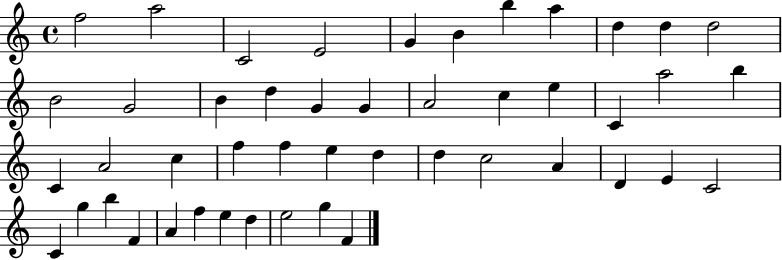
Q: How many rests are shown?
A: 0